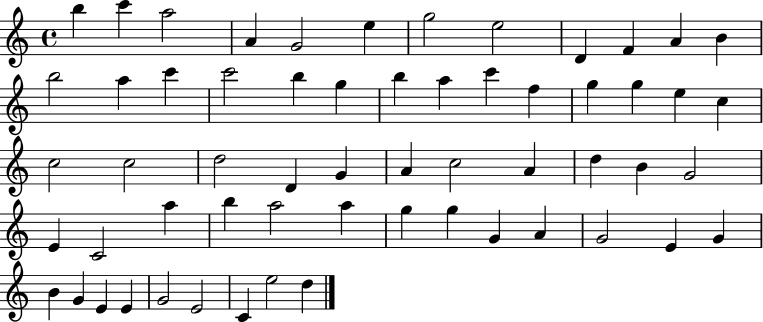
X:1
T:
M:C
L:1/8
K:C
b2 c'2 a4 | A2 G4 e2 | g4 e4 | D2 F2 A2 B2 |
b4 a2 c'2 | c'4 b2 g2 | b2 a2 c'2 f2 | g2 g2 e2 c2 |
c4 c4 | d4 D2 G2 | A2 c4 A2 | d2 B2 G4 |
E2 C4 a2 | b2 a4 a2 | g2 g2 G2 A2 | G4 E2 G2 |
B2 G2 E2 E2 | G4 E4 | C2 e4 d2 |]